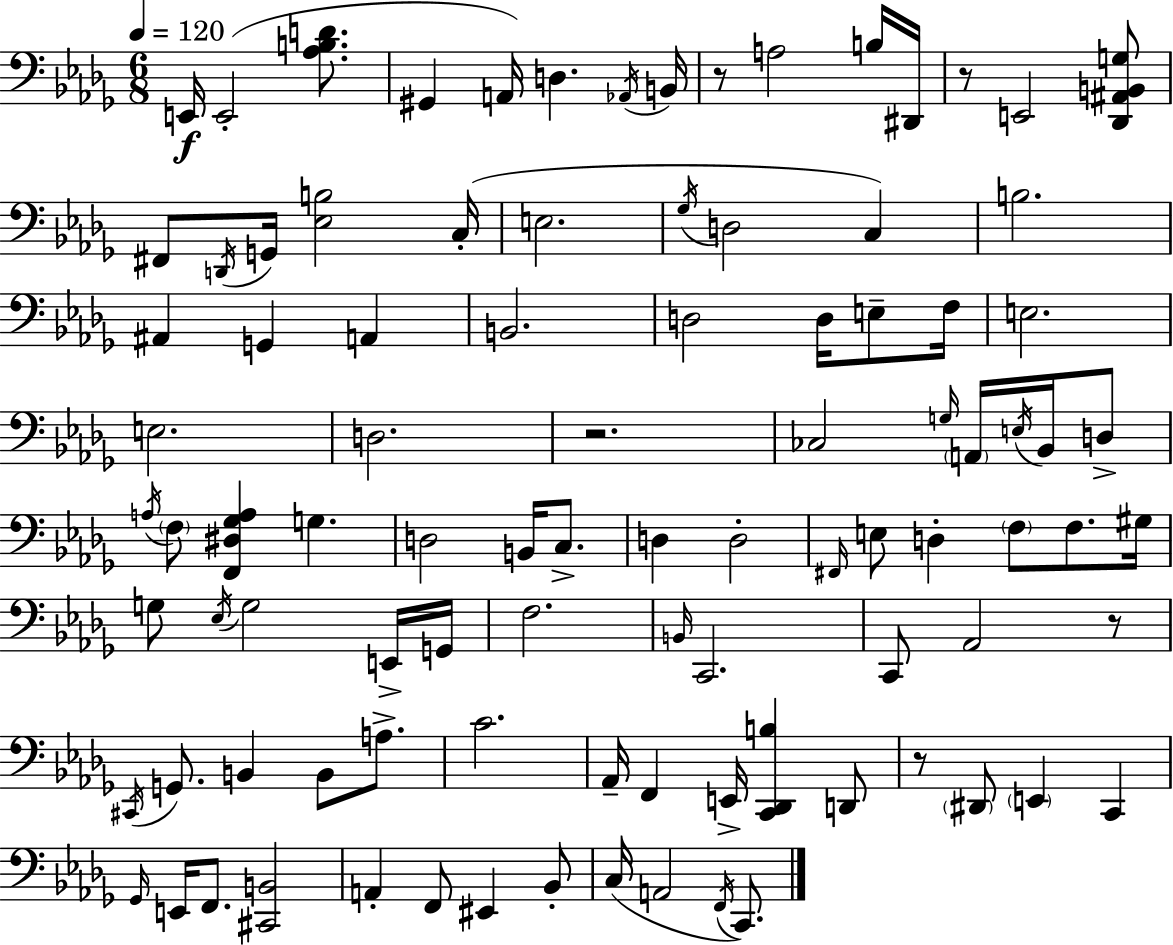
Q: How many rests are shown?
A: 5